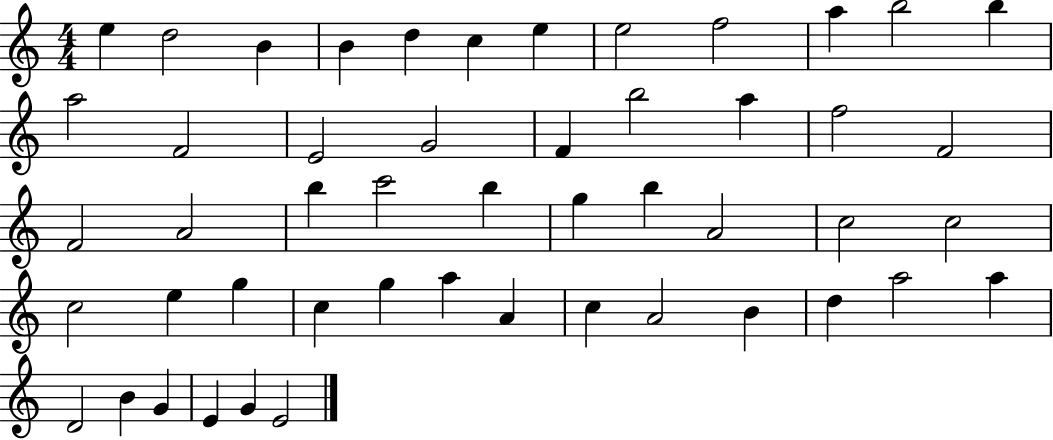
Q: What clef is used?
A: treble